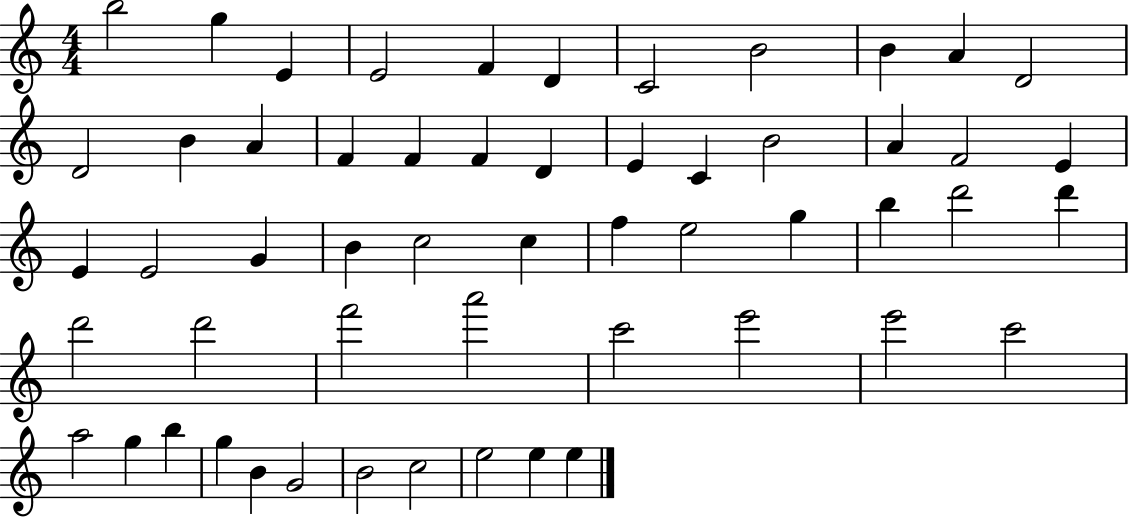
{
  \clef treble
  \numericTimeSignature
  \time 4/4
  \key c \major
  b''2 g''4 e'4 | e'2 f'4 d'4 | c'2 b'2 | b'4 a'4 d'2 | \break d'2 b'4 a'4 | f'4 f'4 f'4 d'4 | e'4 c'4 b'2 | a'4 f'2 e'4 | \break e'4 e'2 g'4 | b'4 c''2 c''4 | f''4 e''2 g''4 | b''4 d'''2 d'''4 | \break d'''2 d'''2 | f'''2 a'''2 | c'''2 e'''2 | e'''2 c'''2 | \break a''2 g''4 b''4 | g''4 b'4 g'2 | b'2 c''2 | e''2 e''4 e''4 | \break \bar "|."
}